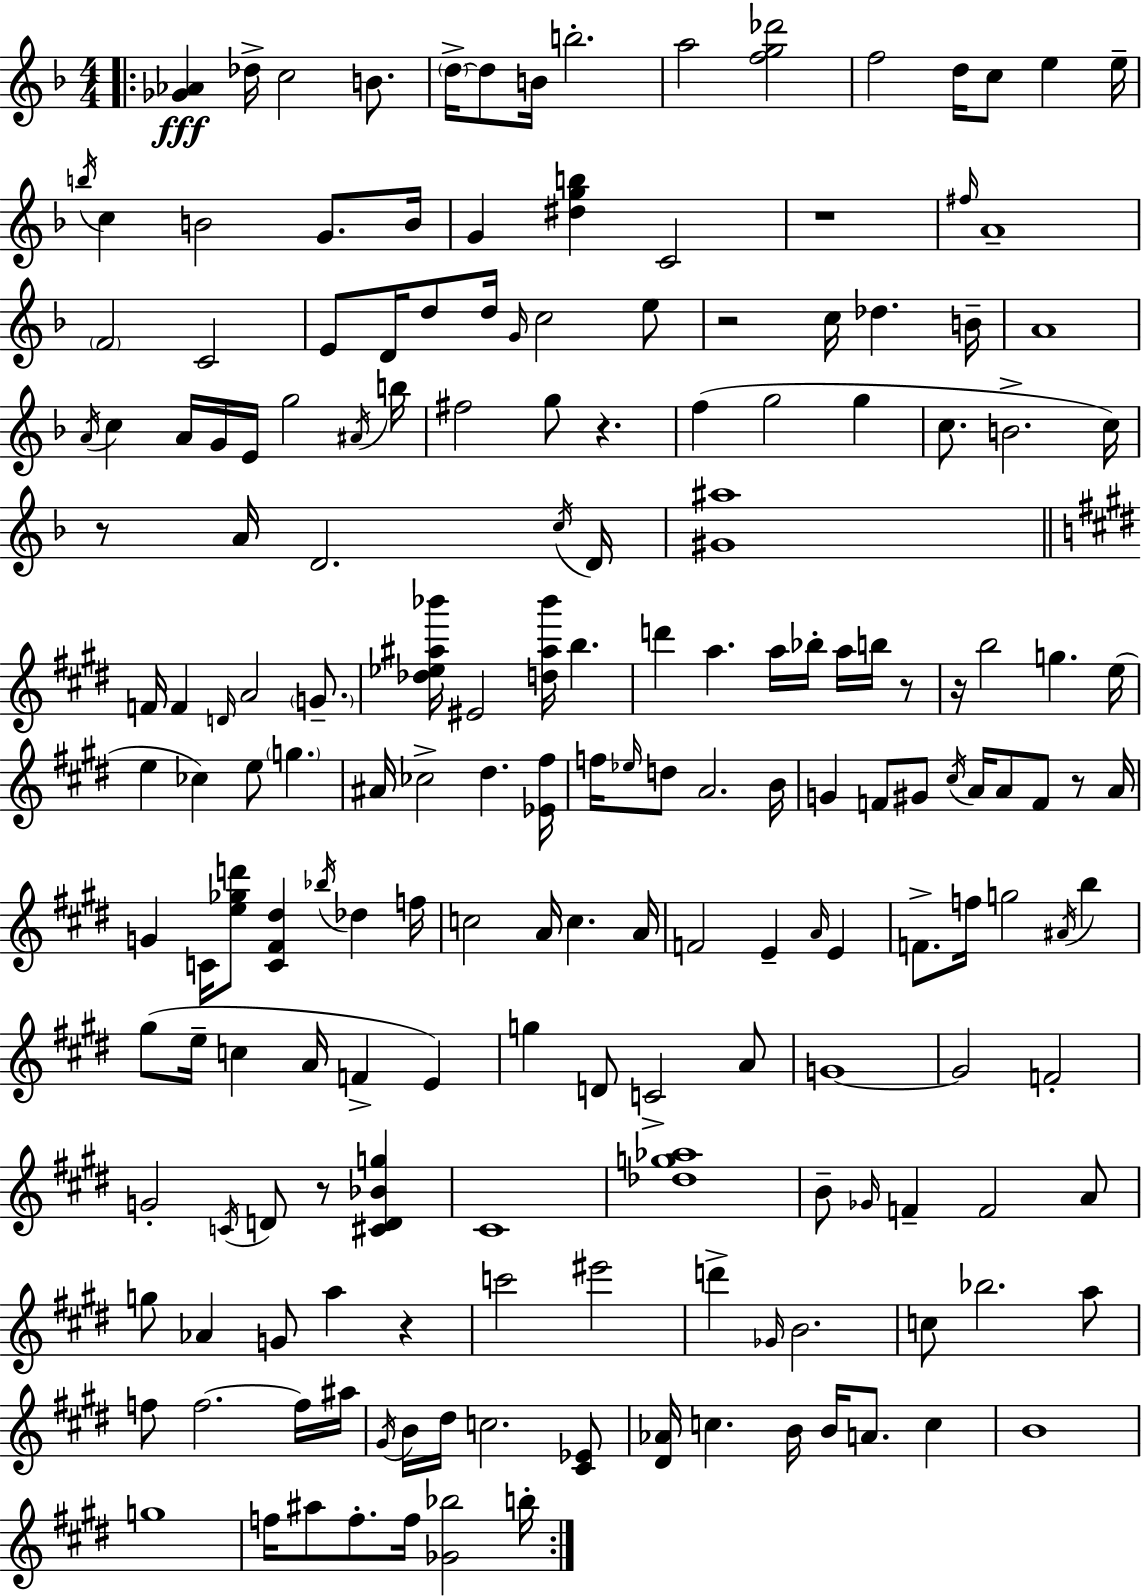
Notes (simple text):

[Gb4,Ab4]/q Db5/s C5/h B4/e. D5/s D5/e B4/s B5/h. A5/h [F5,G5,Db6]/h F5/h D5/s C5/e E5/q E5/s {B5/s} C5/q B4/h G4/e. B4/s G4/q [D#5,G5,B5]/q C4/h R/w {F#5/s} A4/w F4/h C4/h E4/e D4/s D5/e D5/s {G4/s} C5/h E5/e R/h C5/s Db5/q. B4/s A4/w {A4/s} C5/q A4/s G4/s E4/s G5/h {A#4/s} B5/s F#5/h G5/e R/q. F5/q G5/h G5/q C5/e. B4/h. C5/s R/e A4/s D4/h. {C5/s} D4/s [G#4,A#5]/w F4/s F4/q {D4/s} A4/h G4/e. [Db5,Eb5,A#5,Bb6]/s E#4/h [D5,A#5,Bb6]/s B5/q. D6/q A5/q. A5/s Bb5/s A5/s B5/s R/e R/s B5/h G5/q. E5/s E5/q Cb5/q E5/e G5/q. A#4/s Cb5/h D#5/q. [Eb4,F#5]/s F5/s {Eb5/s} D5/e A4/h. B4/s G4/q F4/e G#4/e {C#5/s} A4/s A4/e F4/e R/e A4/s G4/q C4/s [E5,Gb5,D6]/e [C4,F#4,D#5]/q {Bb5/s} Db5/q F5/s C5/h A4/s C5/q. A4/s F4/h E4/q {A4/s} E4/q F4/e. F5/s G5/h {A#4/s} B5/q G#5/e E5/s C5/q A4/s F4/q E4/q G5/q D4/e C4/h A4/e G4/w G4/h F4/h G4/h {C4/s} D4/e R/e [C#4,D4,Bb4,G5]/q C#4/w [Db5,G5,Ab5]/w B4/e {Gb4/s} F4/q F4/h A4/e G5/e Ab4/q G4/e A5/q R/q C6/h E#6/h D6/q {Gb4/s} B4/h. C5/e Bb5/h. A5/e F5/e F5/h. F5/s A#5/s {G#4/s} B4/s D#5/s C5/h. [C#4,Eb4]/e [D#4,Ab4]/s C5/q. B4/s B4/s A4/e. C5/q B4/w G5/w F5/s A#5/e F5/e. F5/s [Gb4,Bb5]/h B5/s